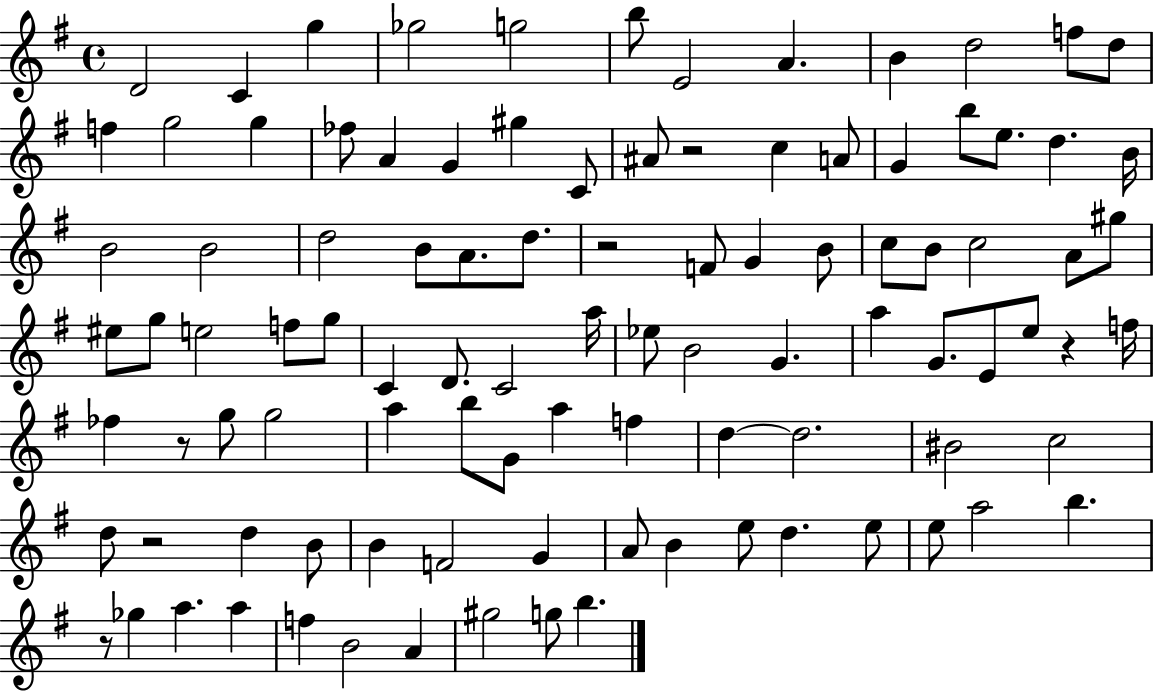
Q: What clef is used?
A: treble